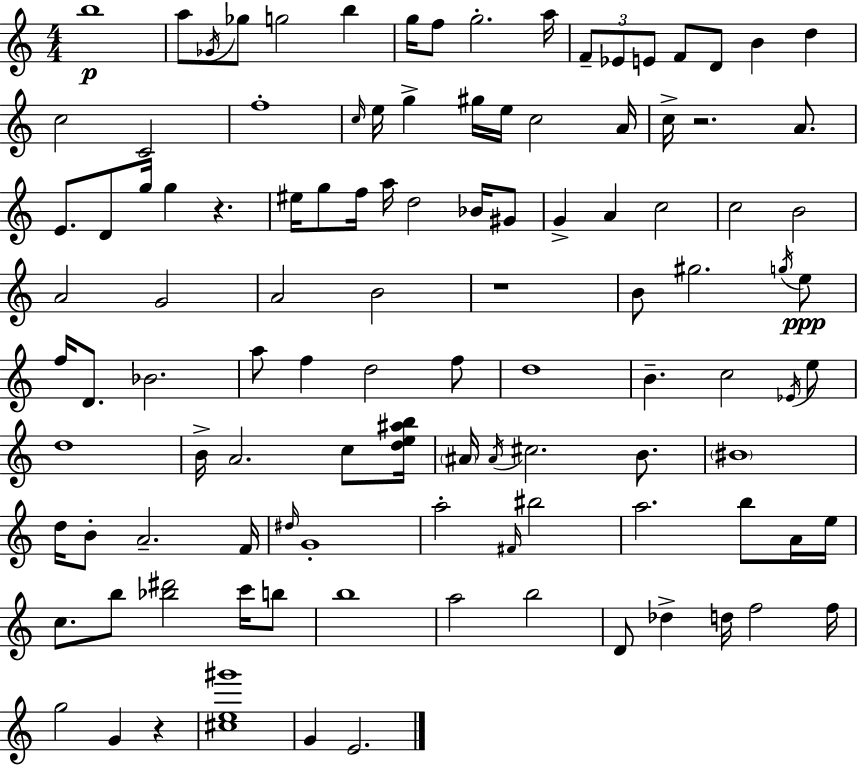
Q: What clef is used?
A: treble